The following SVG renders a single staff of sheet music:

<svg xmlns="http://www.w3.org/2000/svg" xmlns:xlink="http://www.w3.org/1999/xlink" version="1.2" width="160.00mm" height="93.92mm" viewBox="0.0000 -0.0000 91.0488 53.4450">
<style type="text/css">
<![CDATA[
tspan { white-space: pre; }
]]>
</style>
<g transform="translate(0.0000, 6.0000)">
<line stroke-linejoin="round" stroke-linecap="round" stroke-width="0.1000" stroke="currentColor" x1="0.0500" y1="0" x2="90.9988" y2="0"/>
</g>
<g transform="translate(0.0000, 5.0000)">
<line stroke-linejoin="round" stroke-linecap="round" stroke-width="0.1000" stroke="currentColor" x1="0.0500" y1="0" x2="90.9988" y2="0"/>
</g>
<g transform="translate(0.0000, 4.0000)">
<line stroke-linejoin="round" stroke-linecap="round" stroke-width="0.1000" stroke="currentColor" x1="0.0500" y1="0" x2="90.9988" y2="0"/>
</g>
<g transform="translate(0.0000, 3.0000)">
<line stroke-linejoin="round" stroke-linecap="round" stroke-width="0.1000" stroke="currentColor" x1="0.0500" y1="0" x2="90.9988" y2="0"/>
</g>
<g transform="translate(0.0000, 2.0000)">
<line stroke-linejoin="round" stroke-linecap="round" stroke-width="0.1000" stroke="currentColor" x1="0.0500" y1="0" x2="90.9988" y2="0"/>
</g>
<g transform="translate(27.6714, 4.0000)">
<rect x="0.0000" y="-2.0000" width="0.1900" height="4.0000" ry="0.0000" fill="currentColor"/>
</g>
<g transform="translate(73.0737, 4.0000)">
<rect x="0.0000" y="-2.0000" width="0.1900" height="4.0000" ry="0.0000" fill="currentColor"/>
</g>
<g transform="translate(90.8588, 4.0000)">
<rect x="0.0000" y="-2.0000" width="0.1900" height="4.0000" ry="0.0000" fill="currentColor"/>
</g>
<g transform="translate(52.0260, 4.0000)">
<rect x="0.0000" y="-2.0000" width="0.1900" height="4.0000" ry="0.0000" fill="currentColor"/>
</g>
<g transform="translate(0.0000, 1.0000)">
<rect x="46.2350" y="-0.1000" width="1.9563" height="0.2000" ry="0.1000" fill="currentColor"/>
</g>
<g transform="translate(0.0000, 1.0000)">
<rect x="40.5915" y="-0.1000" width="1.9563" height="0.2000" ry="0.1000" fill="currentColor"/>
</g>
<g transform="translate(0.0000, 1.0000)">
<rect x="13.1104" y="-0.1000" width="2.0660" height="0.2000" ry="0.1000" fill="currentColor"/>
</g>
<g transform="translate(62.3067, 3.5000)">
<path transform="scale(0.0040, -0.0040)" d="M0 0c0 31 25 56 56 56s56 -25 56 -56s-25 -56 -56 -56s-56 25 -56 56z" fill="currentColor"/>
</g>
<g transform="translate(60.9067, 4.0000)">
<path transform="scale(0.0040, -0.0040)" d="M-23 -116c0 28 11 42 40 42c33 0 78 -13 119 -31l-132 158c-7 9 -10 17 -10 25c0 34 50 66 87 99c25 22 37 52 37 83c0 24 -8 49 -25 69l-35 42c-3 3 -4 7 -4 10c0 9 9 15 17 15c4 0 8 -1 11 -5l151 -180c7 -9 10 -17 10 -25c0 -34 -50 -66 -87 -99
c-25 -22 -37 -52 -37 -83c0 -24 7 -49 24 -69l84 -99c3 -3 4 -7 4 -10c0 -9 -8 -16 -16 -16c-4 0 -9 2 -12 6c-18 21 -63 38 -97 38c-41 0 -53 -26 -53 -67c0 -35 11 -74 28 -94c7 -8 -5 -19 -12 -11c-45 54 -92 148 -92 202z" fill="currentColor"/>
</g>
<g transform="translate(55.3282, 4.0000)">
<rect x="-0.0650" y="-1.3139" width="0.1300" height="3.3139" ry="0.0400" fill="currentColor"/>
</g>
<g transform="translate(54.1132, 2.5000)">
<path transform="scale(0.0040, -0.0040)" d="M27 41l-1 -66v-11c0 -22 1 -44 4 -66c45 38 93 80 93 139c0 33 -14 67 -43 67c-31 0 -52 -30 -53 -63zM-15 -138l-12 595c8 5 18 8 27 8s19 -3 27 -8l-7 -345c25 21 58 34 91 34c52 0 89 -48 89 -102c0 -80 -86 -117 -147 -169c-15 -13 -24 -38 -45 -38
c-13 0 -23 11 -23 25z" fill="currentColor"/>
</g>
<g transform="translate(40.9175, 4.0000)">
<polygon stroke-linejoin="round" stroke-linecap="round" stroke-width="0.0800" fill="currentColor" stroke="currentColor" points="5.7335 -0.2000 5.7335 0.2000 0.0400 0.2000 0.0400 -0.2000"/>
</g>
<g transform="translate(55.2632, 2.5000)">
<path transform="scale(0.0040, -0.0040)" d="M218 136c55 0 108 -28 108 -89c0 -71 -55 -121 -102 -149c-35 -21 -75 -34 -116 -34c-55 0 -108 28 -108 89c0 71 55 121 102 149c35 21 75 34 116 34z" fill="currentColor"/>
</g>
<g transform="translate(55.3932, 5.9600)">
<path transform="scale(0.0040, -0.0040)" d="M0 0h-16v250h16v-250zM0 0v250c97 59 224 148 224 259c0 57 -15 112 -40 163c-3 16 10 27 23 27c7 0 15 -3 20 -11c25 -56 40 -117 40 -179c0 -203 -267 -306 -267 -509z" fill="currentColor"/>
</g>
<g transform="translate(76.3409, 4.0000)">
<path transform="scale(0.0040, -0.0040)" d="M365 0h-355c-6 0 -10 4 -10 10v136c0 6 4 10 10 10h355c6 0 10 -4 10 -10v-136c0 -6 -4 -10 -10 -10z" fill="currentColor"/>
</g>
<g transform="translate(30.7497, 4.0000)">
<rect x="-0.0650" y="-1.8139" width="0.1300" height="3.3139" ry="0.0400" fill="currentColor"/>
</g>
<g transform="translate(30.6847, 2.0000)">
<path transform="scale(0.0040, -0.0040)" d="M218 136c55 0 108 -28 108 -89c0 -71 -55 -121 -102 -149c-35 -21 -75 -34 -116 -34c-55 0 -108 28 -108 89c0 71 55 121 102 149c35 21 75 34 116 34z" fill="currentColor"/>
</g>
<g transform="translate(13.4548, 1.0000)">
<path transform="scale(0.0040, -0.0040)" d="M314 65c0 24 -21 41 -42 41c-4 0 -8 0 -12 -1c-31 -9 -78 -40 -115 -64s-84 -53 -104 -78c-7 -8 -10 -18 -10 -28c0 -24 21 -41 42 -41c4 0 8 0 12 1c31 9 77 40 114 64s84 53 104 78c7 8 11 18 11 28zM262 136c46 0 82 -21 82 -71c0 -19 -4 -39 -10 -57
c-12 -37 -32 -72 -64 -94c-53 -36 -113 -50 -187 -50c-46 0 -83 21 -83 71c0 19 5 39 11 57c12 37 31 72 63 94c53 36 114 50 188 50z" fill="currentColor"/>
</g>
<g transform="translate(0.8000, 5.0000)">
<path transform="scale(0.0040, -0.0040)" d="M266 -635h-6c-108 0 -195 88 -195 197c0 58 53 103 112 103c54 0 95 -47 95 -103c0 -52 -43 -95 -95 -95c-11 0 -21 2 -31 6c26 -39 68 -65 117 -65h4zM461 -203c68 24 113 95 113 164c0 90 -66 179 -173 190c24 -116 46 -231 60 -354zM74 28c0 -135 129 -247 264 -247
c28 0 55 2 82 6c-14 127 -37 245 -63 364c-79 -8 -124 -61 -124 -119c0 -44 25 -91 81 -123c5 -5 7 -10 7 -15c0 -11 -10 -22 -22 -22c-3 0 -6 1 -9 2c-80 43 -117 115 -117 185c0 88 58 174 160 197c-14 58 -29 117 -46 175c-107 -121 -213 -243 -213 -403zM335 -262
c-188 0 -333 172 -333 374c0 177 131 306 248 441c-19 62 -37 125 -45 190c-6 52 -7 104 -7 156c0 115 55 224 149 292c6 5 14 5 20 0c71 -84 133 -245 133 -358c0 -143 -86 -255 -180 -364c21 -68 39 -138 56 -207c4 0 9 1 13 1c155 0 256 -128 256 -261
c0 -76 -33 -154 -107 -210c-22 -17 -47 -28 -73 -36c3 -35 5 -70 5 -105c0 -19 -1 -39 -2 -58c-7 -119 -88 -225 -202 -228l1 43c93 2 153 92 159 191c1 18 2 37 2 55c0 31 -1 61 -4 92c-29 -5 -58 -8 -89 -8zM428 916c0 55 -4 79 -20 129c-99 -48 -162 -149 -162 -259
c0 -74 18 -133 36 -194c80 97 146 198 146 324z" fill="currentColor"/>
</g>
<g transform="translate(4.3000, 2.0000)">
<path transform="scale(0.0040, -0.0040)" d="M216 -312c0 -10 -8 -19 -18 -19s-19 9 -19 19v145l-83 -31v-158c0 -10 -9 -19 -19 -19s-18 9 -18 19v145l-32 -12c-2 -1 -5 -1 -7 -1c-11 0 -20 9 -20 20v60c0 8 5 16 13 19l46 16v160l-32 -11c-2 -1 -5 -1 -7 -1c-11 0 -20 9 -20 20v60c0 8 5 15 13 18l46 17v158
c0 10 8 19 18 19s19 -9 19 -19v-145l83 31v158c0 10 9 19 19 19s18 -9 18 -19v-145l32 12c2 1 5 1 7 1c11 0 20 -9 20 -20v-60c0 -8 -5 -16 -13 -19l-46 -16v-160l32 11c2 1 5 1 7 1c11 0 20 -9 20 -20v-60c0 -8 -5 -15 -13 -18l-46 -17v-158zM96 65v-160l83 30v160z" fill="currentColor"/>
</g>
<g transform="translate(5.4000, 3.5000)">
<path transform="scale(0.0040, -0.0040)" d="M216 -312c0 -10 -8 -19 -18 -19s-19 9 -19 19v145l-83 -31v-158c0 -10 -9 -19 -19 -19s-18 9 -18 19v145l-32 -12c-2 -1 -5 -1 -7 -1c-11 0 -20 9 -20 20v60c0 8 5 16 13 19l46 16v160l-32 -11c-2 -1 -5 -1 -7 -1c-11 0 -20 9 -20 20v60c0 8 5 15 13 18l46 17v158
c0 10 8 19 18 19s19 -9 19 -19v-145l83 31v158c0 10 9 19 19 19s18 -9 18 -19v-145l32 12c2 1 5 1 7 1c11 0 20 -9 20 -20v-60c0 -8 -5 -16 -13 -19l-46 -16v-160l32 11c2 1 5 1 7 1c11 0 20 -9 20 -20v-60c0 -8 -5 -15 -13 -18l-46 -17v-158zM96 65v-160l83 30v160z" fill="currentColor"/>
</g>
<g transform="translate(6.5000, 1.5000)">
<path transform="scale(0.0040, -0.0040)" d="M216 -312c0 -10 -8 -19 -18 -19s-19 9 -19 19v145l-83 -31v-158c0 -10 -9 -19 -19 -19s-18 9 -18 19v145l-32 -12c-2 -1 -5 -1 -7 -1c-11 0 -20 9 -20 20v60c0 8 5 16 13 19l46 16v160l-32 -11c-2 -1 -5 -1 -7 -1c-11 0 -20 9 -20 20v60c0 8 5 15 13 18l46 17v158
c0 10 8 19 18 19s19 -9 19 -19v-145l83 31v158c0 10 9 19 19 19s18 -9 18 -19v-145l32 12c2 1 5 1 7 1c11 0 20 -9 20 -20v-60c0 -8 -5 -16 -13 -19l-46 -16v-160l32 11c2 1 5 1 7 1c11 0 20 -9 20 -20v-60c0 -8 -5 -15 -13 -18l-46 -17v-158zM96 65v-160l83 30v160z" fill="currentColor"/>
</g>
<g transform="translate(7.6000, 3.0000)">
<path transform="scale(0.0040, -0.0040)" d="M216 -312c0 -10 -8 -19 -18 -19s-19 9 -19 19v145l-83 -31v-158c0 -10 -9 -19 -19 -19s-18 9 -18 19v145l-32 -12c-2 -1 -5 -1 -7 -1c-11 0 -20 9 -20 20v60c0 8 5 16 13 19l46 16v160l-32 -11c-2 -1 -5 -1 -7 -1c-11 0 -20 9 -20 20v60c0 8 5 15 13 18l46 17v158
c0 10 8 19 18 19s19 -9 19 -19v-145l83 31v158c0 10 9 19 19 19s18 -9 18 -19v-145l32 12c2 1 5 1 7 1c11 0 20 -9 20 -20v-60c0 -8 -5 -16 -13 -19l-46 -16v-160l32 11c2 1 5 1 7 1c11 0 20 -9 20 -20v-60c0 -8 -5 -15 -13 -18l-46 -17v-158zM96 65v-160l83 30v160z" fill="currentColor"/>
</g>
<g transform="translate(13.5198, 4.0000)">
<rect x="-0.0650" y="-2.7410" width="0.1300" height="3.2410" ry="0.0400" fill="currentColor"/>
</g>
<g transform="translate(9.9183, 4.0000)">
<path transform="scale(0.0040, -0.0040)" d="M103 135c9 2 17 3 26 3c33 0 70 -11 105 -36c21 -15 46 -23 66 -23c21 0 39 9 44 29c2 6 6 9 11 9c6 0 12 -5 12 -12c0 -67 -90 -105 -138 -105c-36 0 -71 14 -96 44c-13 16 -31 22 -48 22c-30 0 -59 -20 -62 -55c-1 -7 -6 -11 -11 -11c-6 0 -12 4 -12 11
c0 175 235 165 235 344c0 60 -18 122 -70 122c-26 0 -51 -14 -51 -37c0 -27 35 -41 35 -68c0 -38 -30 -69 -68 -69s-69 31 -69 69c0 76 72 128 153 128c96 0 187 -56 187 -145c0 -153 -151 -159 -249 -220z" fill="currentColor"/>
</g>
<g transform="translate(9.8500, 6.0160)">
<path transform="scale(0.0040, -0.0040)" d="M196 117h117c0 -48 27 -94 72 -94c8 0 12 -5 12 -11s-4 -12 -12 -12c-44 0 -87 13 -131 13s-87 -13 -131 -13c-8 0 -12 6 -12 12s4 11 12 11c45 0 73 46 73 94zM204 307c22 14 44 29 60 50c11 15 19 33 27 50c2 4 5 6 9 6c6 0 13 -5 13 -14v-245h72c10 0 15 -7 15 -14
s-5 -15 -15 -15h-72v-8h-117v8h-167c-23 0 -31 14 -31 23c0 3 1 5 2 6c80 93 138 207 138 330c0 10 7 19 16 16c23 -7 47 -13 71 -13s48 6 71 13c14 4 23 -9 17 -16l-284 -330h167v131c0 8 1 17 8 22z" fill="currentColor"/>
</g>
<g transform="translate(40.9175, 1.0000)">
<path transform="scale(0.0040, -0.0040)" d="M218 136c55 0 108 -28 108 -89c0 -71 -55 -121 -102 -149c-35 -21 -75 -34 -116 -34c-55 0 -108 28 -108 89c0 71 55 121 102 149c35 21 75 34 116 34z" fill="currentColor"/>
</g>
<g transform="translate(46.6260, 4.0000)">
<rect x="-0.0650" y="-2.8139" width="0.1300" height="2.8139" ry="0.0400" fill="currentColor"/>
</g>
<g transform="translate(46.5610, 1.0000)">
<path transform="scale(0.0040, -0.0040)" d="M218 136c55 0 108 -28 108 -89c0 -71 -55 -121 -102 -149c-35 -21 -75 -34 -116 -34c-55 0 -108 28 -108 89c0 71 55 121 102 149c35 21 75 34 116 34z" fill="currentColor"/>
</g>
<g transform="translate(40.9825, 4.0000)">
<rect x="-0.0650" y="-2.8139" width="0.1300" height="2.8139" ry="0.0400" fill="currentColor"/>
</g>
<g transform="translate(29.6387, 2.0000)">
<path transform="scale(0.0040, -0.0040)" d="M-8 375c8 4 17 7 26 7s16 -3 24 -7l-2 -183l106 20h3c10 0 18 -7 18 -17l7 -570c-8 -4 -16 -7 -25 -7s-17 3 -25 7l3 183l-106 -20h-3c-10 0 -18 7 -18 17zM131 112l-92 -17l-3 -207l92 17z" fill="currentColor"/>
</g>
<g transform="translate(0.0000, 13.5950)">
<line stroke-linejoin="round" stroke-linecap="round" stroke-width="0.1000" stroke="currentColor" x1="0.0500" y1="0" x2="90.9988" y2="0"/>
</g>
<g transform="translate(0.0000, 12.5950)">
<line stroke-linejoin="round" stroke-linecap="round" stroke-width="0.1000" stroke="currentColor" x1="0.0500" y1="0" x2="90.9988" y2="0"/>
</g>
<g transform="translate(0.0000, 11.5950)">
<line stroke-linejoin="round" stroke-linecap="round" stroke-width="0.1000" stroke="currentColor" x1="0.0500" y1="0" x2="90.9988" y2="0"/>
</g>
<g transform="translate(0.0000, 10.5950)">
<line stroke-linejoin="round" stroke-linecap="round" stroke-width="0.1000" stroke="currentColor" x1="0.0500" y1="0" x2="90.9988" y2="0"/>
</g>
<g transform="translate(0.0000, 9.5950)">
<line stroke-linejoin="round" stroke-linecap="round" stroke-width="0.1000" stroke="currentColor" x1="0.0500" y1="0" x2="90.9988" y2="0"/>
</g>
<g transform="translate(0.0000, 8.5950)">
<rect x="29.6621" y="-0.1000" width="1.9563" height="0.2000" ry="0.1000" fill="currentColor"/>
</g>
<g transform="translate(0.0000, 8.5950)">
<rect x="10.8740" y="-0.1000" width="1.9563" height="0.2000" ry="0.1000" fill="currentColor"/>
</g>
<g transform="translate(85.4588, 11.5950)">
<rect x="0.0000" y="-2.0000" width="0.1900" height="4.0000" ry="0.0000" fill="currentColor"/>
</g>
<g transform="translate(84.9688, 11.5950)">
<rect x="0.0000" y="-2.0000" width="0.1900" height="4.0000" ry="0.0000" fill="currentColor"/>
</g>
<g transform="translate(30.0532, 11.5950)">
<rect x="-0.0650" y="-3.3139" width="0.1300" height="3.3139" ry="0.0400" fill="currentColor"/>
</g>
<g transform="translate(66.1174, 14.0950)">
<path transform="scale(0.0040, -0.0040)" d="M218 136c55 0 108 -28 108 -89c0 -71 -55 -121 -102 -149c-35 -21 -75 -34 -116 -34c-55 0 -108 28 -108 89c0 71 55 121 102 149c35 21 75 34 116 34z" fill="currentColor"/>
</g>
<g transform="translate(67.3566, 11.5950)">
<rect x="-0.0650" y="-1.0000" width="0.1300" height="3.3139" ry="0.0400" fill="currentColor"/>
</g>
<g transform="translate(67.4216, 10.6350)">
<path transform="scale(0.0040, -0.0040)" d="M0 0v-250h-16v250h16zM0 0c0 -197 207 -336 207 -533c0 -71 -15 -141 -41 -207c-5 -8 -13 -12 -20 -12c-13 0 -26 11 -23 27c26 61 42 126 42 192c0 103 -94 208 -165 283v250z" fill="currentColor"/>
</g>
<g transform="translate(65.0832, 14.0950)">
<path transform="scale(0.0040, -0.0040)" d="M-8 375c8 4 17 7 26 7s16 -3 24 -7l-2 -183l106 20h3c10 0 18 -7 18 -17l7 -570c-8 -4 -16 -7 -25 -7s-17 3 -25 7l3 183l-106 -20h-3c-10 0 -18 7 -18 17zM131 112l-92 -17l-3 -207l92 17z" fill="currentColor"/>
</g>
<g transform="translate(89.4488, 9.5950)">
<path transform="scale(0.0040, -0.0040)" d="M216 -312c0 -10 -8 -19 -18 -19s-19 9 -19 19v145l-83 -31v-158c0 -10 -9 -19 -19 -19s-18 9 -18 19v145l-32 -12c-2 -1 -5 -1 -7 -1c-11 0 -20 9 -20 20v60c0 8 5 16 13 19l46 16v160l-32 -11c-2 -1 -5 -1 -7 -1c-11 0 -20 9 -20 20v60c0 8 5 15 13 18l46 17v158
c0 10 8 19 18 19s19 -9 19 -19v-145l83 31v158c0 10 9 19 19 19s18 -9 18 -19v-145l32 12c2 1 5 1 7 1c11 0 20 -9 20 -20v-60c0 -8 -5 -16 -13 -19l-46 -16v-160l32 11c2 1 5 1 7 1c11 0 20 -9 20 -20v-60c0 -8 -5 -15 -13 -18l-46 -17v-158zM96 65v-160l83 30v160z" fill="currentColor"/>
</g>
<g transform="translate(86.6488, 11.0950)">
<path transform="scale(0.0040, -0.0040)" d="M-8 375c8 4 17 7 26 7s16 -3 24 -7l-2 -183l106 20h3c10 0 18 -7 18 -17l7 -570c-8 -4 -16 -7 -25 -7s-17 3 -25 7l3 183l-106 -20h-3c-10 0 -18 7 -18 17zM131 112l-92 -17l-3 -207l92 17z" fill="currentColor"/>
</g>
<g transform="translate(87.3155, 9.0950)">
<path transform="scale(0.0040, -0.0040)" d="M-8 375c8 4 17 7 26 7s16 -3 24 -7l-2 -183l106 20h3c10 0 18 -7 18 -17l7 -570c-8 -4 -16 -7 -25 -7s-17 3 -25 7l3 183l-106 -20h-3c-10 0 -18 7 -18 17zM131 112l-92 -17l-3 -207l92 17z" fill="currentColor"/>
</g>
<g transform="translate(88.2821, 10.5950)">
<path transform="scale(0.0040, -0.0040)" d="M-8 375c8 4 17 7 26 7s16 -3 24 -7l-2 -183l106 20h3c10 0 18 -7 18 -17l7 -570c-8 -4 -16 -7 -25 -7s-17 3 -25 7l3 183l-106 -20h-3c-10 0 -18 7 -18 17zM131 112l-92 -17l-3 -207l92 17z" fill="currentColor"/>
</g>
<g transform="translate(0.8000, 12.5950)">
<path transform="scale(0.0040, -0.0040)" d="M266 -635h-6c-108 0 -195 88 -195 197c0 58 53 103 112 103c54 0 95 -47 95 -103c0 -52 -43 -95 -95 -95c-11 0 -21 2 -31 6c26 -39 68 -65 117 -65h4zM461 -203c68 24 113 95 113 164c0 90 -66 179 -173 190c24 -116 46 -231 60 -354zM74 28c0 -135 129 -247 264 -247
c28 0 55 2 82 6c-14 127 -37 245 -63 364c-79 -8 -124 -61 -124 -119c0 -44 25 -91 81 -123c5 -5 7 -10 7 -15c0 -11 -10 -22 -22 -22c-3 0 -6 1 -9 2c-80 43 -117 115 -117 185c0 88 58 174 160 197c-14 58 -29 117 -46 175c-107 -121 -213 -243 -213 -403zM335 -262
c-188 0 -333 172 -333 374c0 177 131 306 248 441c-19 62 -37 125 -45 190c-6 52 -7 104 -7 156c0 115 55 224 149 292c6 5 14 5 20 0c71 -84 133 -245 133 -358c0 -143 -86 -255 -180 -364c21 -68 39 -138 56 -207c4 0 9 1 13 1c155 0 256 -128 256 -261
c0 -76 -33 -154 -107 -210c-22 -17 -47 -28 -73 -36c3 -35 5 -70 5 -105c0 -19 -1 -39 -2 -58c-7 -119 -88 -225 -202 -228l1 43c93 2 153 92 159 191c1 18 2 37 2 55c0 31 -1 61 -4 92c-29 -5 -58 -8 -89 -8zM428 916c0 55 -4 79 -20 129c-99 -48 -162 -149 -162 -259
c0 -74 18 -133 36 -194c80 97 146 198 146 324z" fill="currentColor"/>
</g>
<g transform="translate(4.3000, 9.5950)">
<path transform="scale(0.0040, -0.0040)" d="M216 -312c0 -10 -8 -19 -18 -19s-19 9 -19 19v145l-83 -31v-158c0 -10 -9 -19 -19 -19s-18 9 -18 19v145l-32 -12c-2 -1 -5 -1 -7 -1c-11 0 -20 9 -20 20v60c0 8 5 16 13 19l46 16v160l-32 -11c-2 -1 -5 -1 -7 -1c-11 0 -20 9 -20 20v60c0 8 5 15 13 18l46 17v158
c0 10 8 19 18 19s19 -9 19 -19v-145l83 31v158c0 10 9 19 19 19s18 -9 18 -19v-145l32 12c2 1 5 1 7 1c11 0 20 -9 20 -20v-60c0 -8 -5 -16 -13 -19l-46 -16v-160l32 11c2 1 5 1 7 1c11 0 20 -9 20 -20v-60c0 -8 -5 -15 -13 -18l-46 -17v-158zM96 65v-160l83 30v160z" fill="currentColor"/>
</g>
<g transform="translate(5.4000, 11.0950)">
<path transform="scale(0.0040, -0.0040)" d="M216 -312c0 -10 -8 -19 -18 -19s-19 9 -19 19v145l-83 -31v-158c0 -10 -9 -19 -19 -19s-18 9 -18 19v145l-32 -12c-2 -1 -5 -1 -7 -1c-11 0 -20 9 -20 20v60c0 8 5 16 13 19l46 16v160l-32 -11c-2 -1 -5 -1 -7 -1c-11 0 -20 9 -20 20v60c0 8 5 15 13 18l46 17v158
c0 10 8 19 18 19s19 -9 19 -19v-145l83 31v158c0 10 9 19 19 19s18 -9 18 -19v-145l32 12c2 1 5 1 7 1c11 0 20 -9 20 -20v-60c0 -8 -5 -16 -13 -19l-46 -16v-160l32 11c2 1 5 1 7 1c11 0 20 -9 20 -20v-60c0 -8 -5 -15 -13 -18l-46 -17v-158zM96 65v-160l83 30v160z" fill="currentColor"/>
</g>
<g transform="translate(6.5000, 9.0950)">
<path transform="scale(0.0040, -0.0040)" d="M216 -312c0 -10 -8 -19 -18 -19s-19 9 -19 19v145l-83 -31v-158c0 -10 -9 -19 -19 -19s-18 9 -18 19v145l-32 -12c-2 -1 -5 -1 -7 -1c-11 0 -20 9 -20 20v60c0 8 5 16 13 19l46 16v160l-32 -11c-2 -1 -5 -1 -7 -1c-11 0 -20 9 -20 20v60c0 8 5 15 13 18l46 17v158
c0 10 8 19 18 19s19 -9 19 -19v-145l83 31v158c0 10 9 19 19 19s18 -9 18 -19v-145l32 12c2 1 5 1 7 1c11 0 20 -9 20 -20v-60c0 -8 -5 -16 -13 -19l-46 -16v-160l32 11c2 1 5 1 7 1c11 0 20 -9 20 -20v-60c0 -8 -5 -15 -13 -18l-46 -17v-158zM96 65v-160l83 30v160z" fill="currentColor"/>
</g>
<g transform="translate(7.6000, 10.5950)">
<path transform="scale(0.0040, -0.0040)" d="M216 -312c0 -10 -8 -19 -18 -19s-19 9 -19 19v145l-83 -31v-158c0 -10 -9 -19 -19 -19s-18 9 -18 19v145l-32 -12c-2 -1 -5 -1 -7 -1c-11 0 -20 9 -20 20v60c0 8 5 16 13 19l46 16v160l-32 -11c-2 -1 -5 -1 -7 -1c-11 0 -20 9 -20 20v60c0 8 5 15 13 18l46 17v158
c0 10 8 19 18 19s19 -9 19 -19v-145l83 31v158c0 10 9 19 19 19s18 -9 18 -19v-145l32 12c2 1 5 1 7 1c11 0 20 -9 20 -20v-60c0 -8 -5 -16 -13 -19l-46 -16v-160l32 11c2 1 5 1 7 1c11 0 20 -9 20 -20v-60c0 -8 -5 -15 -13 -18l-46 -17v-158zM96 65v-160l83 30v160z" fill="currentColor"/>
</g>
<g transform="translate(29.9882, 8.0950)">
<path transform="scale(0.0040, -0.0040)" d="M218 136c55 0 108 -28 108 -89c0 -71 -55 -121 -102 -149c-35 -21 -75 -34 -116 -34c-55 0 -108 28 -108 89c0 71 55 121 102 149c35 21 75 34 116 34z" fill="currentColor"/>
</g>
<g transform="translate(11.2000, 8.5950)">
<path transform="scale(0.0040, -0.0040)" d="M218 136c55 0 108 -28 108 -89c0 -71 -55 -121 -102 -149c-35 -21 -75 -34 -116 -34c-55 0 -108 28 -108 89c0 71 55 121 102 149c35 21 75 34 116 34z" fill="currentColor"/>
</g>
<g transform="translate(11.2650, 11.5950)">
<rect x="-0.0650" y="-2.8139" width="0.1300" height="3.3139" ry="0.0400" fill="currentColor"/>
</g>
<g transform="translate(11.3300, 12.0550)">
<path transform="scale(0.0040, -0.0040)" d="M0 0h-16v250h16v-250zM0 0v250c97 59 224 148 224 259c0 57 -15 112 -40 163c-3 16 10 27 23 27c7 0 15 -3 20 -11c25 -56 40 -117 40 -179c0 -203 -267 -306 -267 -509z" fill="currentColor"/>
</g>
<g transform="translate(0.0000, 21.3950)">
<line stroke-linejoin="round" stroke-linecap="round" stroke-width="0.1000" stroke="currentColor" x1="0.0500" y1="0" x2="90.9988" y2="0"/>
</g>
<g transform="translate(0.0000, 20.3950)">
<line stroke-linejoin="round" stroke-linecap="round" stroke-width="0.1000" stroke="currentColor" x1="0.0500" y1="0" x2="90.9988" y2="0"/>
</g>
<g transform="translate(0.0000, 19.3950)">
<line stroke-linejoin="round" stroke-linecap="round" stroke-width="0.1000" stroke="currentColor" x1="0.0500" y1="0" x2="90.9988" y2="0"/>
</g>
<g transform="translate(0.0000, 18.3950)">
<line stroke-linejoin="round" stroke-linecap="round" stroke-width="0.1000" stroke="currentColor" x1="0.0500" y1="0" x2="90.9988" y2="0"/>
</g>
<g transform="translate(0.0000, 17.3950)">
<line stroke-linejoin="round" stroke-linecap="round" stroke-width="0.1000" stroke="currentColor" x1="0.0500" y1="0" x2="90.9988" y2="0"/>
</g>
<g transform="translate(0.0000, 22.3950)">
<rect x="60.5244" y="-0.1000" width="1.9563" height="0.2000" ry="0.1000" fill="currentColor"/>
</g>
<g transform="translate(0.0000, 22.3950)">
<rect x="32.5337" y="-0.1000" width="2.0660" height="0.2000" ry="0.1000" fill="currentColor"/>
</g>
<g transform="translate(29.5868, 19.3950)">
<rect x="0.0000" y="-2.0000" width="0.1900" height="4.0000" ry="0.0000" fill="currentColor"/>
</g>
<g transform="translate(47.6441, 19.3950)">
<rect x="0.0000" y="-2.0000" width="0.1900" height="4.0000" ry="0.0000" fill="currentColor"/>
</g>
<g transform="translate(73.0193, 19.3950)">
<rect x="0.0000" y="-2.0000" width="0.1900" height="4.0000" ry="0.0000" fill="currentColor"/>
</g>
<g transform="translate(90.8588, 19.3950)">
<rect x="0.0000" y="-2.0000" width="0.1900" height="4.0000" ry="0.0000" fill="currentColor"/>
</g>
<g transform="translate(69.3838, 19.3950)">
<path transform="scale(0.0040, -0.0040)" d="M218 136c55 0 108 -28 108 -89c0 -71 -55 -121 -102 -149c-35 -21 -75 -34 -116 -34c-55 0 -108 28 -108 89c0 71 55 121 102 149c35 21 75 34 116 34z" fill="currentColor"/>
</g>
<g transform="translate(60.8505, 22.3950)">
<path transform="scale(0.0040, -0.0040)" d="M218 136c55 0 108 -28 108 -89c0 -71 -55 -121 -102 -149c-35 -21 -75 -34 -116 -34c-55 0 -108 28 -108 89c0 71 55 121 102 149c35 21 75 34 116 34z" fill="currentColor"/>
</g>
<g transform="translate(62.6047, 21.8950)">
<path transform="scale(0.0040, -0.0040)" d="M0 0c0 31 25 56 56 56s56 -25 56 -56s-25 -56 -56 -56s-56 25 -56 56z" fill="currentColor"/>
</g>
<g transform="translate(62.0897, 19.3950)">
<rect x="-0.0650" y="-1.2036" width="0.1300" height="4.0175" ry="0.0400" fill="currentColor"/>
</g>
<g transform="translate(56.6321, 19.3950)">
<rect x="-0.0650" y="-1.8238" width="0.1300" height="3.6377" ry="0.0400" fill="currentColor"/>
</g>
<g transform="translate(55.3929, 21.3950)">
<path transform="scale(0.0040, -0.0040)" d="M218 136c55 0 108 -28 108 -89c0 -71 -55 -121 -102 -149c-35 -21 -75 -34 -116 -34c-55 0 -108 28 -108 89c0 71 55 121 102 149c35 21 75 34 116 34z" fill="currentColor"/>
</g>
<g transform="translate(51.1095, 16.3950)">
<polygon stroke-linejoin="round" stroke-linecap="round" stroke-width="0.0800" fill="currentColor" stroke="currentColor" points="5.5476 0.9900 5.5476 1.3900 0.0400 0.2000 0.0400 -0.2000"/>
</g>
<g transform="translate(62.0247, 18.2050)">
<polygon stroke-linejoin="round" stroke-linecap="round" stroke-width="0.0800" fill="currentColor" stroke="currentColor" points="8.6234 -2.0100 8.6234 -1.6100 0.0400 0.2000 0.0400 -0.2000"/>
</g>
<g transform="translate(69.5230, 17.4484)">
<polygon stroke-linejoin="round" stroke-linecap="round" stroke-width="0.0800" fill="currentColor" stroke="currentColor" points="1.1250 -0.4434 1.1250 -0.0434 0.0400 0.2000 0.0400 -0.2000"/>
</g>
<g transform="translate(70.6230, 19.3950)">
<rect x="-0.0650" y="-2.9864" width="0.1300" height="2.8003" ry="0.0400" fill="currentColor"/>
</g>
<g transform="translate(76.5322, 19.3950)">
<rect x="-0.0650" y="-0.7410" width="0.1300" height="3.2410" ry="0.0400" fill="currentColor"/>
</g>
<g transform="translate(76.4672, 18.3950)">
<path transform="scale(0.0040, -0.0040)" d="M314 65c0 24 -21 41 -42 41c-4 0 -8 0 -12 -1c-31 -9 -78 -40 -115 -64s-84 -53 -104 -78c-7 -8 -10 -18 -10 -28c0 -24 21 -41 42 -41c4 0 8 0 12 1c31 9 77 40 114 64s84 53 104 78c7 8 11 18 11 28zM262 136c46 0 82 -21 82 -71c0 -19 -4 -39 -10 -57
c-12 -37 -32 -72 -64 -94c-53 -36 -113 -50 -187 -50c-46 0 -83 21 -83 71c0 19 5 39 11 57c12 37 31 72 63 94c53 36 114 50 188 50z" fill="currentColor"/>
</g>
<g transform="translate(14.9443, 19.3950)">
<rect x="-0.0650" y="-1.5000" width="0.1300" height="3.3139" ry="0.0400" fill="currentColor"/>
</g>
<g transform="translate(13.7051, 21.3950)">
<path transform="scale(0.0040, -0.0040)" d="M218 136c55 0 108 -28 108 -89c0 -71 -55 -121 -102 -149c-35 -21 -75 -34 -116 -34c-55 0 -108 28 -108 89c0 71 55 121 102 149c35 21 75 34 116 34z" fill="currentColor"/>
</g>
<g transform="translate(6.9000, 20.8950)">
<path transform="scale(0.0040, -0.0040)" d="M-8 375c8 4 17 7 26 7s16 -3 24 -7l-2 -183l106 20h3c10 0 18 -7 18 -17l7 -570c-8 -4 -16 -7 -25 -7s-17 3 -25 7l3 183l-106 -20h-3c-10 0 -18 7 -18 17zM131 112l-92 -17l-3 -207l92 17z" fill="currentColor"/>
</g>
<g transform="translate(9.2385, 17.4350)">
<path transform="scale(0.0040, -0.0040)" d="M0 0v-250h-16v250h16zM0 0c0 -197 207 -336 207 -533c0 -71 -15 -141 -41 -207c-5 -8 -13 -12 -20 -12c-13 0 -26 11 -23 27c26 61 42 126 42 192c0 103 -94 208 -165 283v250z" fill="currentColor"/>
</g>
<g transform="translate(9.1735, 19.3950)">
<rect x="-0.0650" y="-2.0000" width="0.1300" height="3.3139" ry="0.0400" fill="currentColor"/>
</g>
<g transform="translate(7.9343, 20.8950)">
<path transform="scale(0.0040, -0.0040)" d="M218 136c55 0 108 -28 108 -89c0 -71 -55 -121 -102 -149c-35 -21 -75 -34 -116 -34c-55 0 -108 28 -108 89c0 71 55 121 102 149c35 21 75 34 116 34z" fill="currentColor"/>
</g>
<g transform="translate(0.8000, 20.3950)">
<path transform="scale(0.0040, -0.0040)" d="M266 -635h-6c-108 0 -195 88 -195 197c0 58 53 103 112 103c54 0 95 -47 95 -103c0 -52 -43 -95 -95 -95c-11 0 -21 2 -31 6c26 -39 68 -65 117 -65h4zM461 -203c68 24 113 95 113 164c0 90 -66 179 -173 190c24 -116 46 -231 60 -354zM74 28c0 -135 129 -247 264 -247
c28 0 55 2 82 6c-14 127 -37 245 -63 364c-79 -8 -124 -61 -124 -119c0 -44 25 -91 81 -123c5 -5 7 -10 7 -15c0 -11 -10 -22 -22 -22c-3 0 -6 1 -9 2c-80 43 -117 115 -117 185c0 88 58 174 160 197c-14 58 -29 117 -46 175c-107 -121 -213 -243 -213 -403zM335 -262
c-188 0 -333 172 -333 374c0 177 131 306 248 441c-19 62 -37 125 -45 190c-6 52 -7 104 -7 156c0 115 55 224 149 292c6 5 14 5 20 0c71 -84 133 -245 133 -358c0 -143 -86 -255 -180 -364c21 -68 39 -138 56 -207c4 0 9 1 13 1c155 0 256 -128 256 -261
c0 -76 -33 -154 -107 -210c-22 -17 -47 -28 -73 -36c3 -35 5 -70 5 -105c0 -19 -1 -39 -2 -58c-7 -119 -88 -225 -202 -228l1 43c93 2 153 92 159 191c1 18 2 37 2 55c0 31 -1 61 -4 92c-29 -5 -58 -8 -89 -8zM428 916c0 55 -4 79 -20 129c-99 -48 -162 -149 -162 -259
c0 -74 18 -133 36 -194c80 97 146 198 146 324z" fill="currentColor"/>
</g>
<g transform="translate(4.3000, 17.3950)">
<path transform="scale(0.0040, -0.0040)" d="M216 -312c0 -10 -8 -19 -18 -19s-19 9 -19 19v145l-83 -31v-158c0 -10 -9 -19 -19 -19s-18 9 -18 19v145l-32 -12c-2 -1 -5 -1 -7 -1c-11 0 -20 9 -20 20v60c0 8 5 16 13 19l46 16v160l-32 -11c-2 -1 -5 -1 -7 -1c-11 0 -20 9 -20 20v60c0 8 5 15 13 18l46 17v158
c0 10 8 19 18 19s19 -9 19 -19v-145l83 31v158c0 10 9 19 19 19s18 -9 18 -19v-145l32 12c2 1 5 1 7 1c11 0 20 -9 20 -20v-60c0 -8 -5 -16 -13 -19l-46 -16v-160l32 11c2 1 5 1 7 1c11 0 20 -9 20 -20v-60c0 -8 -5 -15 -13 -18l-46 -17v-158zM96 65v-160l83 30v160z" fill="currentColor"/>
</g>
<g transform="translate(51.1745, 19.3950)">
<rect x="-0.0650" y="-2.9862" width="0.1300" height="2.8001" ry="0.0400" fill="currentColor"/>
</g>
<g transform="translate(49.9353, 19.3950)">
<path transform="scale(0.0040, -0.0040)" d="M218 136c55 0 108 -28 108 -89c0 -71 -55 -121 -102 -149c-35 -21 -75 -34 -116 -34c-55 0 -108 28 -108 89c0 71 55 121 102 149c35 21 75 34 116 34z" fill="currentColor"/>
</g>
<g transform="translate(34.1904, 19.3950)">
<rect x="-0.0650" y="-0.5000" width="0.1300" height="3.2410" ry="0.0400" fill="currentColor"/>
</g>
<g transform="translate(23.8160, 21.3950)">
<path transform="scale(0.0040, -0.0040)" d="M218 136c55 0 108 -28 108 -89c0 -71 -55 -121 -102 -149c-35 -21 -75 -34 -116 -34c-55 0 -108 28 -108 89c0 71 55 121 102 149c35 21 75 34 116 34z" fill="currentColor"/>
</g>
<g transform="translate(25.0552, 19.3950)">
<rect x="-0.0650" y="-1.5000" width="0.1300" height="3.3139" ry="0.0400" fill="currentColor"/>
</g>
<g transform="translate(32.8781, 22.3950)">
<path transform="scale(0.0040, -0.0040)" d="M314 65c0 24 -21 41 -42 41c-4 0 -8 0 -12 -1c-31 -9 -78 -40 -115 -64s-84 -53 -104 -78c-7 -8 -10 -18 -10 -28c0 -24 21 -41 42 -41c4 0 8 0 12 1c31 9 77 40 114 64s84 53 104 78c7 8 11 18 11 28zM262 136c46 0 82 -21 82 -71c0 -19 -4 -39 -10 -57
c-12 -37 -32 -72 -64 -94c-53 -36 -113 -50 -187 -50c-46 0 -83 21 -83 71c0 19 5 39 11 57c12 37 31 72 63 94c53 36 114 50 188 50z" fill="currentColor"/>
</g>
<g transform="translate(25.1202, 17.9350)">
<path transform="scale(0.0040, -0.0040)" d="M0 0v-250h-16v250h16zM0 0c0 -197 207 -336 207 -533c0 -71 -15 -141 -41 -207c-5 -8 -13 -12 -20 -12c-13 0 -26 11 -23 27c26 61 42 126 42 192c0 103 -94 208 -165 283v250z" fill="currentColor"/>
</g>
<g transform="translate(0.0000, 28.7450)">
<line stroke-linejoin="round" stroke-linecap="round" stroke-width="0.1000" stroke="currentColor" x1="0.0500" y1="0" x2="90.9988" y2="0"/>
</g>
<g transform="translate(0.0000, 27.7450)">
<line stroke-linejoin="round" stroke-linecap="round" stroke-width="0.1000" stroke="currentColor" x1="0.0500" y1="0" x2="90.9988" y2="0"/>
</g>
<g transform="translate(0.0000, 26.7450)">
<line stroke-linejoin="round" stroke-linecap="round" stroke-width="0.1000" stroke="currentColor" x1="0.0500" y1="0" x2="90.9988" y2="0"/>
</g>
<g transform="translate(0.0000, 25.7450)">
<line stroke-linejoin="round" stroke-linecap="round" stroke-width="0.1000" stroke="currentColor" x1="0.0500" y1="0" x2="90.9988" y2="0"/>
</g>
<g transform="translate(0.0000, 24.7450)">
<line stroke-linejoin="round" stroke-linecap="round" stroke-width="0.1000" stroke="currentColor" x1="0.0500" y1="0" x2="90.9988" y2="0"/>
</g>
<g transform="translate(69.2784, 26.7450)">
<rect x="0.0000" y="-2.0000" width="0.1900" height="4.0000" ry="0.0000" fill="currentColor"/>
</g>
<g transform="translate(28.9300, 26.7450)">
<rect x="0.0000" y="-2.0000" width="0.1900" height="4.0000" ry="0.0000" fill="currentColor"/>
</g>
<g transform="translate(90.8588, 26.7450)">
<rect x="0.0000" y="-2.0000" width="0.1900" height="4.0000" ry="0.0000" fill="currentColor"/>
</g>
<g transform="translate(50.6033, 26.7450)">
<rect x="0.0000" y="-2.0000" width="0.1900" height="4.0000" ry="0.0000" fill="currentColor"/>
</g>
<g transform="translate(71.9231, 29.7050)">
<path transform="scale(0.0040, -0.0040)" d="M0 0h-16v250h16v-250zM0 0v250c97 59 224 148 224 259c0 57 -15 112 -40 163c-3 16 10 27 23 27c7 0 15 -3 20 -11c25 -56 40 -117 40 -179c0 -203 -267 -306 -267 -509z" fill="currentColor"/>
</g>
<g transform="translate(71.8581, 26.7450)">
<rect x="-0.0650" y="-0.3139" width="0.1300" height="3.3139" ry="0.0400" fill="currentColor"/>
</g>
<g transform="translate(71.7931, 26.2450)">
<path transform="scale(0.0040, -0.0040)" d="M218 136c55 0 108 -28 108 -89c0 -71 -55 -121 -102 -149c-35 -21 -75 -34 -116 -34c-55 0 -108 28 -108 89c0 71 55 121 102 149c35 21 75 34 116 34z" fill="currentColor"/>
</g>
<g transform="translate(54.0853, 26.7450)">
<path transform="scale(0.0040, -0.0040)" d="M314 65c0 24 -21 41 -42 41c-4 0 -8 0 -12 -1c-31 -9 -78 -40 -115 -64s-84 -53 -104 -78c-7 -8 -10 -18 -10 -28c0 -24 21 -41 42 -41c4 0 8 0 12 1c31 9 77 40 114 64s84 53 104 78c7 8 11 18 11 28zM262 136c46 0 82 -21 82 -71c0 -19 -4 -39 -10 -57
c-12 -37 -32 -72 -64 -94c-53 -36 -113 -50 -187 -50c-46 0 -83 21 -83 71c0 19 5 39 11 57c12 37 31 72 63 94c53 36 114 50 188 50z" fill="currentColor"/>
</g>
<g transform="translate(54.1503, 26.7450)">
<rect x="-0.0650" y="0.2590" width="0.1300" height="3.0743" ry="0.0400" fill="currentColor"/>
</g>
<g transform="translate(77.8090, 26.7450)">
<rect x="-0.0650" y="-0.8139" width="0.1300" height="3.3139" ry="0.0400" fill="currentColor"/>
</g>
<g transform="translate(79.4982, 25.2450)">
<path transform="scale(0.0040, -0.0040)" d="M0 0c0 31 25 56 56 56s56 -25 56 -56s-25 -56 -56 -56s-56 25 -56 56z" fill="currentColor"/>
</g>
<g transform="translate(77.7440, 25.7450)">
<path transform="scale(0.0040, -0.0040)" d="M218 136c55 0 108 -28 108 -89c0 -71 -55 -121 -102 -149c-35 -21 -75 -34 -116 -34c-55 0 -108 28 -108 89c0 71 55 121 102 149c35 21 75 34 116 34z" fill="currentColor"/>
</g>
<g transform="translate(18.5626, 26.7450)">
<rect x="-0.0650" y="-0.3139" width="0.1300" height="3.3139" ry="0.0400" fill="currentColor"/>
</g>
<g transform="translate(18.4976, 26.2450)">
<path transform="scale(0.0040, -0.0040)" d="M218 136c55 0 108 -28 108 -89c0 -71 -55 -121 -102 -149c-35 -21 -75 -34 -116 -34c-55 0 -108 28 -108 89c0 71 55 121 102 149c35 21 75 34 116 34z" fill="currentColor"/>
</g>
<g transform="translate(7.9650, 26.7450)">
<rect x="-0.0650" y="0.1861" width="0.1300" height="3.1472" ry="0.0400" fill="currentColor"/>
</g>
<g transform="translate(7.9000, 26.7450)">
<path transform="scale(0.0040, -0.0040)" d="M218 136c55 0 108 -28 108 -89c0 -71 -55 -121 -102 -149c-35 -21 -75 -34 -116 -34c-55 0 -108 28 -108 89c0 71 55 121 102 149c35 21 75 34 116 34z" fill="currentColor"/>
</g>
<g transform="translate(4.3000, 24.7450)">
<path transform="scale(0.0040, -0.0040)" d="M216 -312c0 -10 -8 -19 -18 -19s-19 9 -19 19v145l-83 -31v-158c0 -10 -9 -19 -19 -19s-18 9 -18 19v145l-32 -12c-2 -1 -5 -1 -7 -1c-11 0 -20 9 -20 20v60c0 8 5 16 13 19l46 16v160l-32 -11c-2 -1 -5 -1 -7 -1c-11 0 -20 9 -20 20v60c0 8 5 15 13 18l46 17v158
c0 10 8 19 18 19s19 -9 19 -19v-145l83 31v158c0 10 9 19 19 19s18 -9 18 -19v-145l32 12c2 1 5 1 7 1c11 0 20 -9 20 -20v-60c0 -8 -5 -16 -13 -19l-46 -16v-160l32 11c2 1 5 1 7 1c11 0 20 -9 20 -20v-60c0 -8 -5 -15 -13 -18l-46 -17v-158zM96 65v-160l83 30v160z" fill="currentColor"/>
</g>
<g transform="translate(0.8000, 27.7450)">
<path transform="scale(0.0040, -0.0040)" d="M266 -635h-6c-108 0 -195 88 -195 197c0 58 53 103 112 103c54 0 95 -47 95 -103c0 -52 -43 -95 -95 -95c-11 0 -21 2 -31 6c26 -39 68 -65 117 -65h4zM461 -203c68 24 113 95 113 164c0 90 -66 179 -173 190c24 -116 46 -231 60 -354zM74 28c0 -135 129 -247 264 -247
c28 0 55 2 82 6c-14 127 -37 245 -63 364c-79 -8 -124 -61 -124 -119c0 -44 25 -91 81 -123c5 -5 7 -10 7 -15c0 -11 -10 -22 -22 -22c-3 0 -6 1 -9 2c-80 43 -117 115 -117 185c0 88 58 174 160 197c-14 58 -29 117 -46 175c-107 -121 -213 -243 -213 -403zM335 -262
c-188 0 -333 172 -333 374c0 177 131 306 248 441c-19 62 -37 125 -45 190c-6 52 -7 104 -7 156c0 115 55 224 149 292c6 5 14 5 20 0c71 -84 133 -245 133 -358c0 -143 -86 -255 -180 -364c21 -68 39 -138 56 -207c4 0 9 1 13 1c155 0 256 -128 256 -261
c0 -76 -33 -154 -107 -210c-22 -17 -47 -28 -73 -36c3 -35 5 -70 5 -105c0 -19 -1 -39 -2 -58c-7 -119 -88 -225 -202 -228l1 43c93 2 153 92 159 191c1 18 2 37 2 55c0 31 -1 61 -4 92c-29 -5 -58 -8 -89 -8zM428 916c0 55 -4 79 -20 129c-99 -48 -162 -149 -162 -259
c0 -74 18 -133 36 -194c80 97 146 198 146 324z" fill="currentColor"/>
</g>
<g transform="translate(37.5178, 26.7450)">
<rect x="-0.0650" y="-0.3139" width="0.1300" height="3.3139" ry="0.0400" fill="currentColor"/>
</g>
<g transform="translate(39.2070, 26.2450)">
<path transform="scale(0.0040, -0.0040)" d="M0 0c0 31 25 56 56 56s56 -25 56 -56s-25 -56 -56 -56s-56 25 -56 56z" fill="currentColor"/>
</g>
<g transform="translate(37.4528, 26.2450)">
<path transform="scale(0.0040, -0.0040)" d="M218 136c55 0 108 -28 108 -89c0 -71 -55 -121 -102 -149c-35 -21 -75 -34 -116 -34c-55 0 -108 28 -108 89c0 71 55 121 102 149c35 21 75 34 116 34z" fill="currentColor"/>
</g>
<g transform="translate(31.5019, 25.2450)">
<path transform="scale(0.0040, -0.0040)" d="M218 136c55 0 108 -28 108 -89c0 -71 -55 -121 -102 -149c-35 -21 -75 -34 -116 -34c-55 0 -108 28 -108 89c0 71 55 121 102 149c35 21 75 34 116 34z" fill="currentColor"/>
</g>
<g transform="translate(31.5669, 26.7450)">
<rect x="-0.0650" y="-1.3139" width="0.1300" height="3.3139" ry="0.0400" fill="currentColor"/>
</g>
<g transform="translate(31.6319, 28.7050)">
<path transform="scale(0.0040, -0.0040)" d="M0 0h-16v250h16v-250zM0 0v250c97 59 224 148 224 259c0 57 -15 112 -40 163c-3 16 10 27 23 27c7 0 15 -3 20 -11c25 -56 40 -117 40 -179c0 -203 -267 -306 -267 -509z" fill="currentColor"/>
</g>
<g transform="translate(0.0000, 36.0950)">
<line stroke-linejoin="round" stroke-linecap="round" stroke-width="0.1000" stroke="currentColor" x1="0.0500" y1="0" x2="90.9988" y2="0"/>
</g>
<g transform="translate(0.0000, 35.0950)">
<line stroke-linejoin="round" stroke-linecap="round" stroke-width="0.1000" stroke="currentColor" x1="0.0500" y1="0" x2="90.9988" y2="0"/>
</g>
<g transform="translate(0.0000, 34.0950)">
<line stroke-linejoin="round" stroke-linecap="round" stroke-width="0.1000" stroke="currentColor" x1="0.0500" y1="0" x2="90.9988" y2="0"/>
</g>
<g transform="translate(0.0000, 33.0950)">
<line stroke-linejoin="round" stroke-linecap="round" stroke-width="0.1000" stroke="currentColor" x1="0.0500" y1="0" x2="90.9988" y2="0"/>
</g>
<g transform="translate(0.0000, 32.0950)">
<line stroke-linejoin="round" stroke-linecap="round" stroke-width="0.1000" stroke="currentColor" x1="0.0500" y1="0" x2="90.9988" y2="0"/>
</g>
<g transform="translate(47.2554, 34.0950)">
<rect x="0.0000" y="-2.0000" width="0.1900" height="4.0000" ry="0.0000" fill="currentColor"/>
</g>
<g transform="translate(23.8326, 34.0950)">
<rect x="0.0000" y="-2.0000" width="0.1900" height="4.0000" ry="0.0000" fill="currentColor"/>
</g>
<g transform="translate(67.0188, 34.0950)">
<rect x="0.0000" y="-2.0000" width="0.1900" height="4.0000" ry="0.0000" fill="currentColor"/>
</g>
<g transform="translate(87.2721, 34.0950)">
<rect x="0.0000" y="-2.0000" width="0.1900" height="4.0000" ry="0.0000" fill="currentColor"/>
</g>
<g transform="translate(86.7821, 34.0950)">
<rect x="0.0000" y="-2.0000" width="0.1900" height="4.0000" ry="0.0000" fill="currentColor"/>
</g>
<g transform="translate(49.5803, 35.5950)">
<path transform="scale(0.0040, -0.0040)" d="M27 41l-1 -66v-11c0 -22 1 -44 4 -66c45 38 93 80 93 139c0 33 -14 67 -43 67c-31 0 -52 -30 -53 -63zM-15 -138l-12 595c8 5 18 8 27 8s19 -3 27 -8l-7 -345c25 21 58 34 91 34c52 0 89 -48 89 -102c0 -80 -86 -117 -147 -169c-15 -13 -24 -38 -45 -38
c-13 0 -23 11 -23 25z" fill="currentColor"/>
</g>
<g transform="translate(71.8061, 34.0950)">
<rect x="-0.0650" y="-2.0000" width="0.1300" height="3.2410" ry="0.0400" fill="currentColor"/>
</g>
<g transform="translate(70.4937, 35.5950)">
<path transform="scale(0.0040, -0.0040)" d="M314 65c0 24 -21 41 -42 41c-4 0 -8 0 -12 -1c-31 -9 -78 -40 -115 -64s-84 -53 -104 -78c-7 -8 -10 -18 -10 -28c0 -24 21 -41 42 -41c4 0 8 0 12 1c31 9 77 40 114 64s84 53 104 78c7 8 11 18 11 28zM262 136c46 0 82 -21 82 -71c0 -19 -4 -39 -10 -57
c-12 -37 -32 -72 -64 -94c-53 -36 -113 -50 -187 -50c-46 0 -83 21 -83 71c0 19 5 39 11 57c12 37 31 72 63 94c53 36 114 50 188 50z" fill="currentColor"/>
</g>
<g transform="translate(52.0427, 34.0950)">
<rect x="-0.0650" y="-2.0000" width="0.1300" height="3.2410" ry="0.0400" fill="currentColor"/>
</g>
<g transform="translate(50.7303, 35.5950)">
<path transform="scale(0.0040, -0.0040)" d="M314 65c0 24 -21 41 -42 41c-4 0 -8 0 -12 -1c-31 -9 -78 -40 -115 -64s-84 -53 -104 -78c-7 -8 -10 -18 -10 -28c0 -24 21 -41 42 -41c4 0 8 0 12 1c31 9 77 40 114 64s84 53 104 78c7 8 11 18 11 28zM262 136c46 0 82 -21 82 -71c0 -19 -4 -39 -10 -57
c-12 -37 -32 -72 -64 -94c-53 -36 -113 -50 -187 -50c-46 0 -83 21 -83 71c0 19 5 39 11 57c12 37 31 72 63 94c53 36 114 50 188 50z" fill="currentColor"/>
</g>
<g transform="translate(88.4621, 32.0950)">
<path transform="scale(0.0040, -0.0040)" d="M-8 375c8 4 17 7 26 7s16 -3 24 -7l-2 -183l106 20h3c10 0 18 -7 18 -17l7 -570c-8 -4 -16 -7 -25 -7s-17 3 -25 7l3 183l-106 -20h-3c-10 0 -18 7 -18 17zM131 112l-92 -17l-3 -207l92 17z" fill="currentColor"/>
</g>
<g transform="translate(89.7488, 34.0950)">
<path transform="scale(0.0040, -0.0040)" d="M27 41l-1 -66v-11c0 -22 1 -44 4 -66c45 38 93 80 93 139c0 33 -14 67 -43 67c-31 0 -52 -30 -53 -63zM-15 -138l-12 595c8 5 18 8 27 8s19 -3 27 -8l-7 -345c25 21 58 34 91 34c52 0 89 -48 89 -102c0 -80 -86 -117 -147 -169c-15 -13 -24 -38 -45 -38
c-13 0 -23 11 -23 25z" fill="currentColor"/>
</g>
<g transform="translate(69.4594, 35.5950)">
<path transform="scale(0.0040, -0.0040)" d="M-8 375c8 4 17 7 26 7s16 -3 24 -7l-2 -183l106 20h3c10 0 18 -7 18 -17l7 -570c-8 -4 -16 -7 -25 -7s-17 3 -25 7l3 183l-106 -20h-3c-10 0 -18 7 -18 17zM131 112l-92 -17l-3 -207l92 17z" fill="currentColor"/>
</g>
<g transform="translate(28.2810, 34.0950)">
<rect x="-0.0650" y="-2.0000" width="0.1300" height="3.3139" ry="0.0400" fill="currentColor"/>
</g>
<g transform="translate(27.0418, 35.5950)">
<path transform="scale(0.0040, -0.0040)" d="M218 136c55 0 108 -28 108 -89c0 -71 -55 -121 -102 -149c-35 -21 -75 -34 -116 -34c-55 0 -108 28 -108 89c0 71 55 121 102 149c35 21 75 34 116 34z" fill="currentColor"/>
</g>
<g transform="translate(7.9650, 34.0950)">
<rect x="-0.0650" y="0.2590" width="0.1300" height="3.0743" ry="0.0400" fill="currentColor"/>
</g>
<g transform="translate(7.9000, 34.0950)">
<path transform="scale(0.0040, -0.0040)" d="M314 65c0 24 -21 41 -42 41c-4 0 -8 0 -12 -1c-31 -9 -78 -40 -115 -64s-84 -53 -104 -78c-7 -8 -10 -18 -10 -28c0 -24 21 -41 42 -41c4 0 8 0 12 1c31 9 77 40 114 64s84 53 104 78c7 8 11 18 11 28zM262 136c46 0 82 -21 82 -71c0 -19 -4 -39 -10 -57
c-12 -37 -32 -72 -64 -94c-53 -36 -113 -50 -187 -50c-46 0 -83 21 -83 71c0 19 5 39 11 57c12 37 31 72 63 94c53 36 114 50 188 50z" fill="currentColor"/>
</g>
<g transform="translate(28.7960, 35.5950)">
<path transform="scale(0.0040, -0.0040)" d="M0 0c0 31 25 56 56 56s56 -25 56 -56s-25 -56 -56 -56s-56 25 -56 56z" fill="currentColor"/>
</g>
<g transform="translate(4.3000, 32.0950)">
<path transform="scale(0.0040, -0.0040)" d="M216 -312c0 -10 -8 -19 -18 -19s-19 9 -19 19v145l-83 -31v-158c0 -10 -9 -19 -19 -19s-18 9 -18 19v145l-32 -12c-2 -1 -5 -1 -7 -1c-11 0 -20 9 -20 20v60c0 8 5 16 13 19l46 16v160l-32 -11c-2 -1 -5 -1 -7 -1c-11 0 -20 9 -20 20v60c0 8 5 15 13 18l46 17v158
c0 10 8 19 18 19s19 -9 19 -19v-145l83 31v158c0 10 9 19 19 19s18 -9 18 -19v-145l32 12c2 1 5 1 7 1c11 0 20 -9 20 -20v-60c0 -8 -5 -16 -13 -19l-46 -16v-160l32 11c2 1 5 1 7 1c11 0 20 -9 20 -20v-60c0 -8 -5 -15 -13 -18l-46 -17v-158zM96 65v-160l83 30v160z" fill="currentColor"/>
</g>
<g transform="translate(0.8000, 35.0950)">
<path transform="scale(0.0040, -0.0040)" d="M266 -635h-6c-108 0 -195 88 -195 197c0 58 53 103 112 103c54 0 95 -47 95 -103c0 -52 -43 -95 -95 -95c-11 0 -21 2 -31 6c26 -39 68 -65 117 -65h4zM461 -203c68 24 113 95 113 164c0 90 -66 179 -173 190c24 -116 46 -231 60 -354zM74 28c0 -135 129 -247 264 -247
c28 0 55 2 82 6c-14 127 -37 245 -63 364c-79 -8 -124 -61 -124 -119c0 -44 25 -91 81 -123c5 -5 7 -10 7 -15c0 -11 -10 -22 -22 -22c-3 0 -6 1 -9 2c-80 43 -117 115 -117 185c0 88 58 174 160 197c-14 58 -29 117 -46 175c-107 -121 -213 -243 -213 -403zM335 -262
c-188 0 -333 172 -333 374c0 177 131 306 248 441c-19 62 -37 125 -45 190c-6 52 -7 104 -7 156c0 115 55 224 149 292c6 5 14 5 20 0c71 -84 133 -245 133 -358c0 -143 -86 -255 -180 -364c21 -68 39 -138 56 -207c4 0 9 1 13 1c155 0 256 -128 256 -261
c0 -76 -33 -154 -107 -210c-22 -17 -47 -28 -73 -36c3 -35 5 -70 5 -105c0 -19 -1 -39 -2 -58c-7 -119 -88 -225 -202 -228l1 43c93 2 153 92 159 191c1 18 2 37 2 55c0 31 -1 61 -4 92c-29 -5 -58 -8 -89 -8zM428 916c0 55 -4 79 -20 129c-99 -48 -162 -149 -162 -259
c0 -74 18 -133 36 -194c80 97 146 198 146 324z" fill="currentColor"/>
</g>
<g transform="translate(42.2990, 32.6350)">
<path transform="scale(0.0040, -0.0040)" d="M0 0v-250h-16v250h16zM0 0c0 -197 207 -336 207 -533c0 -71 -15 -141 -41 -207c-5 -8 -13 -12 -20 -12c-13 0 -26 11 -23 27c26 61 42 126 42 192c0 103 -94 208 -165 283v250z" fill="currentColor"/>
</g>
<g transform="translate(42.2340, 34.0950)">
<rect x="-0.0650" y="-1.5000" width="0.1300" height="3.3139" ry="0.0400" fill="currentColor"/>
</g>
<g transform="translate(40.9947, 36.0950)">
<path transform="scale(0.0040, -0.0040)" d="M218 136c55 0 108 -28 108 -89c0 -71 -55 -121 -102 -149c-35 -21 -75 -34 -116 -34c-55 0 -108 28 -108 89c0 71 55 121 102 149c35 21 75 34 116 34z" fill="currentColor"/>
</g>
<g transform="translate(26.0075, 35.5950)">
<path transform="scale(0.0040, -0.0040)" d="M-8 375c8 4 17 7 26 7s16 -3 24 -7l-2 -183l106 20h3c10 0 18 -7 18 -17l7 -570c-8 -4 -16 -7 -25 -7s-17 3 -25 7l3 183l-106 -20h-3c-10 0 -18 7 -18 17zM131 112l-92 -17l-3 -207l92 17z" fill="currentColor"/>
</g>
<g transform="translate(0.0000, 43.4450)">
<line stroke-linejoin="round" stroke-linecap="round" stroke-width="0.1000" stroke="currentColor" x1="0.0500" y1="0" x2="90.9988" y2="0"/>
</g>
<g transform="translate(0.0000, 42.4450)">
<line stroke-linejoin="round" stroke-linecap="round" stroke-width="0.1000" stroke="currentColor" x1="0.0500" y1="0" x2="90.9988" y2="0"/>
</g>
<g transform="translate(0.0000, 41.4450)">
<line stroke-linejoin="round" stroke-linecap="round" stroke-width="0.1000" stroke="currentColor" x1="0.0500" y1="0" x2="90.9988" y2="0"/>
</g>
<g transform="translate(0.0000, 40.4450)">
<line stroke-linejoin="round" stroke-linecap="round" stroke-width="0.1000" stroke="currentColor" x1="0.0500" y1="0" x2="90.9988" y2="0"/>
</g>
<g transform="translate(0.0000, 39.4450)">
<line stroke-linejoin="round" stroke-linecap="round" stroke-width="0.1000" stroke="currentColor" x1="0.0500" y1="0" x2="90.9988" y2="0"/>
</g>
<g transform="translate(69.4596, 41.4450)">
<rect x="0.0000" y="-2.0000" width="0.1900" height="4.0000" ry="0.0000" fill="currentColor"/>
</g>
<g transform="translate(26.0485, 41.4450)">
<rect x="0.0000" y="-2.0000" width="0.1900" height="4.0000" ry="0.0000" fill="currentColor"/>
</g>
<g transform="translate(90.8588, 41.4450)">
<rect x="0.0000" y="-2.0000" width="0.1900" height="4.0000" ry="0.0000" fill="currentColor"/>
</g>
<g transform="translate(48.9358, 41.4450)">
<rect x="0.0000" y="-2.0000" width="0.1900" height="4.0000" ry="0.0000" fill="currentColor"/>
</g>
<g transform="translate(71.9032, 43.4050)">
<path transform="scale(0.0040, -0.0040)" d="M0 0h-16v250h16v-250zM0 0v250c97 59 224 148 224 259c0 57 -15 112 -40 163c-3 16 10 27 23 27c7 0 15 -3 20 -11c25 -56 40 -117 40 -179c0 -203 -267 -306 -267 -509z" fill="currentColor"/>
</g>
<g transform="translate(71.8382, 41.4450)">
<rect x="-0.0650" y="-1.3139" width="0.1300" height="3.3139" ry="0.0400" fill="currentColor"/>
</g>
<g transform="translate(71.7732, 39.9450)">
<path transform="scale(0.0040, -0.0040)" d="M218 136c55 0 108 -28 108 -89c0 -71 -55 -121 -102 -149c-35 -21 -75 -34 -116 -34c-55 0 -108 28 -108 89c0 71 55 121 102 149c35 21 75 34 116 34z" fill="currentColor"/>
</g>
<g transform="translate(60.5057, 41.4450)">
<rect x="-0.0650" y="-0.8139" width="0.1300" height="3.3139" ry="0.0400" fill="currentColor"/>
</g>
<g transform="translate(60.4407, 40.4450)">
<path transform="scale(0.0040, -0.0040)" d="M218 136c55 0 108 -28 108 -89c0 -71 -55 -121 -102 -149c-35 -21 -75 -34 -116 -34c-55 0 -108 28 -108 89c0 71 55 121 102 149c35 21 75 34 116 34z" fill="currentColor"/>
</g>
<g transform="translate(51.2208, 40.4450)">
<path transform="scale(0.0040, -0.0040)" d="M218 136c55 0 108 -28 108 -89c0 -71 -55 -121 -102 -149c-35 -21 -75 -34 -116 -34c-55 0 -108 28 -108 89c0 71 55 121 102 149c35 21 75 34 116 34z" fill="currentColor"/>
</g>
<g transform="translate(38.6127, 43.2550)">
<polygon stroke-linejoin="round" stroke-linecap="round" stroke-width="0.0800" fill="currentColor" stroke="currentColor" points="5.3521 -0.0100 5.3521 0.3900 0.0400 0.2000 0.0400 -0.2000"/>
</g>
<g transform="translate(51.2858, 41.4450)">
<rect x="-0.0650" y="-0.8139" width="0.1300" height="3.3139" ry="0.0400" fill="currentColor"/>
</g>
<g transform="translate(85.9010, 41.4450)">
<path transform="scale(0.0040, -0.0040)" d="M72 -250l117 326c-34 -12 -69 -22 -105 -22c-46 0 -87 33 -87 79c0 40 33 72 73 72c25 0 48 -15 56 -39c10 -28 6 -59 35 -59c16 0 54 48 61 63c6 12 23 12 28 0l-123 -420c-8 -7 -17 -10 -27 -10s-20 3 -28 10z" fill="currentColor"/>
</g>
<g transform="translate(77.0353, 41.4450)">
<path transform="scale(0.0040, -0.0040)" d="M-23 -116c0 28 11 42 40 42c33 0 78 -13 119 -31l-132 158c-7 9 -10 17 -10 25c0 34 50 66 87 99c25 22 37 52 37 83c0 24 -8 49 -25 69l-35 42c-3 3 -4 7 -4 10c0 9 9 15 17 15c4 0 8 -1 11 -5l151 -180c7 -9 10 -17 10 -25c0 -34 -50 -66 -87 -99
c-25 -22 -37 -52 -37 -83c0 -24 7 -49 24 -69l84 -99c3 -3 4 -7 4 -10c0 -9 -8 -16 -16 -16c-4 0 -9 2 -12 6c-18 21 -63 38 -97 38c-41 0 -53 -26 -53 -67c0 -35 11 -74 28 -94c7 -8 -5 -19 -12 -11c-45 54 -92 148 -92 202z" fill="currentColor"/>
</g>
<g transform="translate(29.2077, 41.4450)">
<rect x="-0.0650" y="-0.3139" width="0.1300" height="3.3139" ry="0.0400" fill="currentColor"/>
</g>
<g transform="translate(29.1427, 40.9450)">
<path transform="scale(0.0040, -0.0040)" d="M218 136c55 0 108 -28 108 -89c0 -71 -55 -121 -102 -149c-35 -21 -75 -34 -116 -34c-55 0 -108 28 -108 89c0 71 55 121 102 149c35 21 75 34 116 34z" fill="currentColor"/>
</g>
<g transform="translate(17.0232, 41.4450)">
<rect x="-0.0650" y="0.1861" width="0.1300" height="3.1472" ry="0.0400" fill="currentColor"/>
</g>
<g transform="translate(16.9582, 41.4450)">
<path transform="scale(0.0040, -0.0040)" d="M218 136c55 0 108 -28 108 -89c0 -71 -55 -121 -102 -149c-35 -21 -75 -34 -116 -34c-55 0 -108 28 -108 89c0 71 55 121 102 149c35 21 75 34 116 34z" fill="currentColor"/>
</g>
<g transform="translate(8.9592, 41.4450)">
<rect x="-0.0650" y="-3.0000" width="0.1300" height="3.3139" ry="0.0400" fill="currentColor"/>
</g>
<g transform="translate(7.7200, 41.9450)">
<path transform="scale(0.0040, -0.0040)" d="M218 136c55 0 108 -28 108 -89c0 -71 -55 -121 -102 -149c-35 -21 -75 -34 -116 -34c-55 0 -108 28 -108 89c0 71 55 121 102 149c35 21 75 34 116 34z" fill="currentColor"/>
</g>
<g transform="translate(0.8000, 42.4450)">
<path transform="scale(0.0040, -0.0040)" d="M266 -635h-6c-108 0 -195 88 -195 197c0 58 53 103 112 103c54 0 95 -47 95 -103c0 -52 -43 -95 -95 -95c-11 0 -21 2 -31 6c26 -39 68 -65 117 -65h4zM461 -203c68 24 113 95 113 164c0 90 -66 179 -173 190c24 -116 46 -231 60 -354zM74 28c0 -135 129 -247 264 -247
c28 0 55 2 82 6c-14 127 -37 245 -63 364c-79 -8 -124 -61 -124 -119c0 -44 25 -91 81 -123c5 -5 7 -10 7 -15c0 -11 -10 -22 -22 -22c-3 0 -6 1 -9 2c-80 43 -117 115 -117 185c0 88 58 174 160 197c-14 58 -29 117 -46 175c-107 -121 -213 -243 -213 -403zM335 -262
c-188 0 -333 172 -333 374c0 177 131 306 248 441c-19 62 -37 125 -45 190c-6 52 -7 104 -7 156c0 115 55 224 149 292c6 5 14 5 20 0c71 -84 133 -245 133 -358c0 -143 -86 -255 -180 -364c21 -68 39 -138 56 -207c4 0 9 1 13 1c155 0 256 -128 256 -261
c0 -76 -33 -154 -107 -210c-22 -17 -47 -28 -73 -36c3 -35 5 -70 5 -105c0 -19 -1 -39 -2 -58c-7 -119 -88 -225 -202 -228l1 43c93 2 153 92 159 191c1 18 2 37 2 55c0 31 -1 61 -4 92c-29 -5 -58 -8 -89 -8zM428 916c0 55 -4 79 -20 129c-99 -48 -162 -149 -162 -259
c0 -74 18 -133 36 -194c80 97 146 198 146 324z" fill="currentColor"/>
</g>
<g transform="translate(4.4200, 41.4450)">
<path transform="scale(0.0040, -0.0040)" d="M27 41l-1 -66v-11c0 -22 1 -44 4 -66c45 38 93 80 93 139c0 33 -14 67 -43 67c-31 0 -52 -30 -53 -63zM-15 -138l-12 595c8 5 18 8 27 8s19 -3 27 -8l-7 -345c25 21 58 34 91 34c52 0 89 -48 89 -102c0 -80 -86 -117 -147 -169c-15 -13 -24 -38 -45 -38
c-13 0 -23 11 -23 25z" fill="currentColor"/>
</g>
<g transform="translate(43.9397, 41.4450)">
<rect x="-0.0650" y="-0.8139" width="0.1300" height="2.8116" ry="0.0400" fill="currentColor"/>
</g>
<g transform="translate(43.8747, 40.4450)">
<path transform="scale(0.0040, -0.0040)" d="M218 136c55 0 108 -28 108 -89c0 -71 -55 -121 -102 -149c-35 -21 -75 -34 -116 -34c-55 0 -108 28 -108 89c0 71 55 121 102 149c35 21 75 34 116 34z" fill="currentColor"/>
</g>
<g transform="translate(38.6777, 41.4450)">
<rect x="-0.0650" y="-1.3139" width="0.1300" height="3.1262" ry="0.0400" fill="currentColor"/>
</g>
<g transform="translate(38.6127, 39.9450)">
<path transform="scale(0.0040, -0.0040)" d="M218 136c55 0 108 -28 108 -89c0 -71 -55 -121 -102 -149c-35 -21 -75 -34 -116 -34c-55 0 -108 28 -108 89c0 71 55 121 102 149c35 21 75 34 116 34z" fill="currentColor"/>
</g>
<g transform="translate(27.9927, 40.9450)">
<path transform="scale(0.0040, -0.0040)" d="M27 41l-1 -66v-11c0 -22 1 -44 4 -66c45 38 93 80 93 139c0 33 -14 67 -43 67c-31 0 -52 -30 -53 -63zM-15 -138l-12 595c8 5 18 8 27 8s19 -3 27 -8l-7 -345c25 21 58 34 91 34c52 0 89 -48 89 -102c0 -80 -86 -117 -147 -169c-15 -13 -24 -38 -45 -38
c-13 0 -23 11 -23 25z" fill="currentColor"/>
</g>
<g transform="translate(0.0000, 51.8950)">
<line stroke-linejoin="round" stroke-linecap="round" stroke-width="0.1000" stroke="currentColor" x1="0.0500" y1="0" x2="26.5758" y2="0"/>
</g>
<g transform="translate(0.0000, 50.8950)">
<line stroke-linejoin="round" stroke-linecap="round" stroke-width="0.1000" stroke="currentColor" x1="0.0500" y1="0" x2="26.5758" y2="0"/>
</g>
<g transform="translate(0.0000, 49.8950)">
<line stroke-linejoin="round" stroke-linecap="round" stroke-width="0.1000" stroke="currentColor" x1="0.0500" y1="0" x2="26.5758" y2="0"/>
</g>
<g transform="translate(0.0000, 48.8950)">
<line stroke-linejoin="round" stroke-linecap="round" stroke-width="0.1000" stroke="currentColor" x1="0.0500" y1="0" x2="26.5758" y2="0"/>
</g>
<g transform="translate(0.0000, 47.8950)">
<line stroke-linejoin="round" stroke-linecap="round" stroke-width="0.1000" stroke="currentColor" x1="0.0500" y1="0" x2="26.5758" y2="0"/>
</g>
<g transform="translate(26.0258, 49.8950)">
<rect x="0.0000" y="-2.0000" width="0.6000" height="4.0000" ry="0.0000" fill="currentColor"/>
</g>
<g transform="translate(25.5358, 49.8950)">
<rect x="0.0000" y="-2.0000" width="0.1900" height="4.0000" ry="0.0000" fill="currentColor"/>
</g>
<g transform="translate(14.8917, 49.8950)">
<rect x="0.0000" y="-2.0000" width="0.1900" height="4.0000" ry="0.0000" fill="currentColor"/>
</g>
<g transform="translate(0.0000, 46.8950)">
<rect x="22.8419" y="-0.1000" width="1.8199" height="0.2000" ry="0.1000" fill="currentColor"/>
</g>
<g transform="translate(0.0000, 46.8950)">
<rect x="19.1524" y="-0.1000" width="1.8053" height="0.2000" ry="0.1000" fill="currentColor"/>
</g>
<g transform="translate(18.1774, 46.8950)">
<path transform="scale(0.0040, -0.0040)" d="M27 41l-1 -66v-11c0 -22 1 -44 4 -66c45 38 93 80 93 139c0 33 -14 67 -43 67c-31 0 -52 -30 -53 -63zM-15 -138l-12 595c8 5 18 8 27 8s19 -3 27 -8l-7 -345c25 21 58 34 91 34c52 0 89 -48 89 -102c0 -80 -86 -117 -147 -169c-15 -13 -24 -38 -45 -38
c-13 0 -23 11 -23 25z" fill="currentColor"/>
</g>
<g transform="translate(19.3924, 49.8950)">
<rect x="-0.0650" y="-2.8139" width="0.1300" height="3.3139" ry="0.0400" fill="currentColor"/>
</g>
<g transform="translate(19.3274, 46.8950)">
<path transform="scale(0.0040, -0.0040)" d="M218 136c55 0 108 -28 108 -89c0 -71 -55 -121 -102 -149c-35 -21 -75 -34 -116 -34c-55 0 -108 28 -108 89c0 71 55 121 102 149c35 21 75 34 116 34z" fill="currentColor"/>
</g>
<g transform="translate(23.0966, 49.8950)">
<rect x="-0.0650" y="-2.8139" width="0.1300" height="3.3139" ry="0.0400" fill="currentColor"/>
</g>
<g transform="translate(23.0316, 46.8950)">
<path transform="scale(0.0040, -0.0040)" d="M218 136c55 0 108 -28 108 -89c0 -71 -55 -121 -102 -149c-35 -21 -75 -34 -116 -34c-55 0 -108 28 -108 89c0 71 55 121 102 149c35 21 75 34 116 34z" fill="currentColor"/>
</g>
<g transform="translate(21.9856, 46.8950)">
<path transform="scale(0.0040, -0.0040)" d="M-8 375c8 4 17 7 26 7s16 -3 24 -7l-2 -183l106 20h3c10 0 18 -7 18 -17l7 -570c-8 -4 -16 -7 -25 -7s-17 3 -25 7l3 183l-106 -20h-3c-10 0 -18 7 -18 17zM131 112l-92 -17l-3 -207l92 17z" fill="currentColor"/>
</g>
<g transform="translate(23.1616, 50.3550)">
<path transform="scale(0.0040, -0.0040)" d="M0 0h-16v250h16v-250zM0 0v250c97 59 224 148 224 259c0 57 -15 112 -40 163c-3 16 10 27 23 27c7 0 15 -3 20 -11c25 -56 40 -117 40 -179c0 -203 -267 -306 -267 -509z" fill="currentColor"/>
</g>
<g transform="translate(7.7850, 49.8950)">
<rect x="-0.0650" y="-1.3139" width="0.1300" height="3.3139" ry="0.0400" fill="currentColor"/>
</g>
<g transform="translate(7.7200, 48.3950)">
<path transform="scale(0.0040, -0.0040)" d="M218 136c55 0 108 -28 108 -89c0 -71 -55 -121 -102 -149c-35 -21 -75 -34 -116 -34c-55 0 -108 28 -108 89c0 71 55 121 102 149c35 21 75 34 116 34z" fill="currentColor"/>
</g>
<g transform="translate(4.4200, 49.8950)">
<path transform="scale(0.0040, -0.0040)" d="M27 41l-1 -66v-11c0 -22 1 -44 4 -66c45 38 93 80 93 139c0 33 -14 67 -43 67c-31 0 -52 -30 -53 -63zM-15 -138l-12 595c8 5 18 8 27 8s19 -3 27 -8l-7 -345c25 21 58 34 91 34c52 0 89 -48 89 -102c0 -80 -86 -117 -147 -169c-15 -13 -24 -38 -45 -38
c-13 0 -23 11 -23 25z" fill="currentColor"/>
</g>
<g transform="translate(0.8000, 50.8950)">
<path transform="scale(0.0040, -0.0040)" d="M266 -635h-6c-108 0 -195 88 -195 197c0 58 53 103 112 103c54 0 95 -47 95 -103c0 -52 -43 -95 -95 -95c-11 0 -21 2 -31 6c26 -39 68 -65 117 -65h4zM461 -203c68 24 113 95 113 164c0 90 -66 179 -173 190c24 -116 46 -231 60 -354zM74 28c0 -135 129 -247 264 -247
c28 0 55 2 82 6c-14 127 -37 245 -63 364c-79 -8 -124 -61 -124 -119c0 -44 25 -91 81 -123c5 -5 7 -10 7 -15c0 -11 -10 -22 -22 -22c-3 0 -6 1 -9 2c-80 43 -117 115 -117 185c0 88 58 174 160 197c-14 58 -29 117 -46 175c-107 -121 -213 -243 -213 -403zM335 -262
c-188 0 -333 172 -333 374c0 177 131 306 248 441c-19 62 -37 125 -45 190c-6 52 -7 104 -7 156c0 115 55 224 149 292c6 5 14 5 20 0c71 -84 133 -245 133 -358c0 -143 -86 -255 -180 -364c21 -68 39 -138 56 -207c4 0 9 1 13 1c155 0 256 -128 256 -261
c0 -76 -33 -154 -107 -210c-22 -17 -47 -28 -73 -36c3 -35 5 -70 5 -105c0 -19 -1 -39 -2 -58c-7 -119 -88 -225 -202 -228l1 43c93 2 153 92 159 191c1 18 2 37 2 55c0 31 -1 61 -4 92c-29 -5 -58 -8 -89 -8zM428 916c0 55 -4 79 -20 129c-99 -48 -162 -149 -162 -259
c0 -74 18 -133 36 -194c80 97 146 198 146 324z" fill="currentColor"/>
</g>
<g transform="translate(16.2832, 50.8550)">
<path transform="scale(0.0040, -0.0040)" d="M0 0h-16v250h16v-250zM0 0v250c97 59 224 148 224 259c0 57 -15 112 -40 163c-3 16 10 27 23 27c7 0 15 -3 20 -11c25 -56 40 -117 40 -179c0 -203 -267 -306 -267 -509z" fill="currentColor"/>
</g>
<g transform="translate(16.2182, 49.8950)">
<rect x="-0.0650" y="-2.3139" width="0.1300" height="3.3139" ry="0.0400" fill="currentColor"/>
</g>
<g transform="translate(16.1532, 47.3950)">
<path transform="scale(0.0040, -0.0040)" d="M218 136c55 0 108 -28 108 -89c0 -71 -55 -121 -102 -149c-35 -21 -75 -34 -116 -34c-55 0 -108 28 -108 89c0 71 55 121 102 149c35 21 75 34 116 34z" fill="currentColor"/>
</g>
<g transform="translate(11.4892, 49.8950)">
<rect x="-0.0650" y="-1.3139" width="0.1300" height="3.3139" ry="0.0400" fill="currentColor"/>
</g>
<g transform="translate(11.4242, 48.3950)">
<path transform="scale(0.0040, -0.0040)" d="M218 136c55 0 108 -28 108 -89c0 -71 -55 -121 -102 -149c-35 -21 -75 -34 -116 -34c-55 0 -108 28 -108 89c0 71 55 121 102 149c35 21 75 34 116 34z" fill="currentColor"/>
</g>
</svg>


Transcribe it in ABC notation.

X:1
T:
M:2/4
L:1/8
K:E
a4 | =f2 a a | _e z3 | z4 |
a b2 =D ||
K:Em
=F E2 E | C4 | B E C3/2 B/2 | d4 |
B2 c2 | e c3 | B4 | c d3 |
B4 | =F3 E | _F4 | =F4 ||
K:F
A2 B2 | _c2 e d | d2 d2 | e z2 z |
e2 e2 | g _a2 =a |]